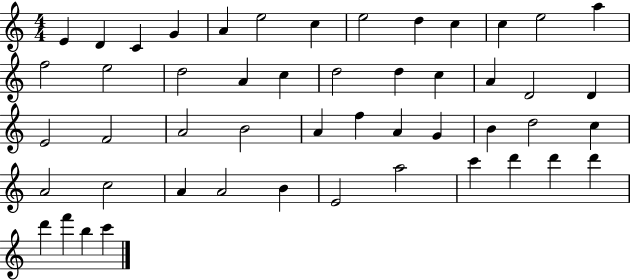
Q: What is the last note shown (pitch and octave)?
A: C6